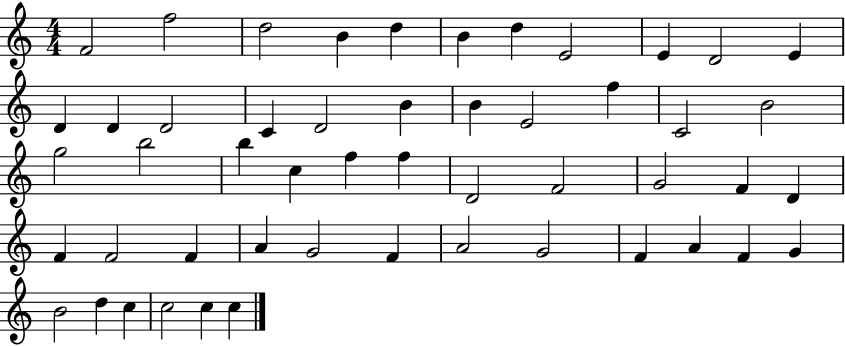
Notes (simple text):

F4/h F5/h D5/h B4/q D5/q B4/q D5/q E4/h E4/q D4/h E4/q D4/q D4/q D4/h C4/q D4/h B4/q B4/q E4/h F5/q C4/h B4/h G5/h B5/h B5/q C5/q F5/q F5/q D4/h F4/h G4/h F4/q D4/q F4/q F4/h F4/q A4/q G4/h F4/q A4/h G4/h F4/q A4/q F4/q G4/q B4/h D5/q C5/q C5/h C5/q C5/q